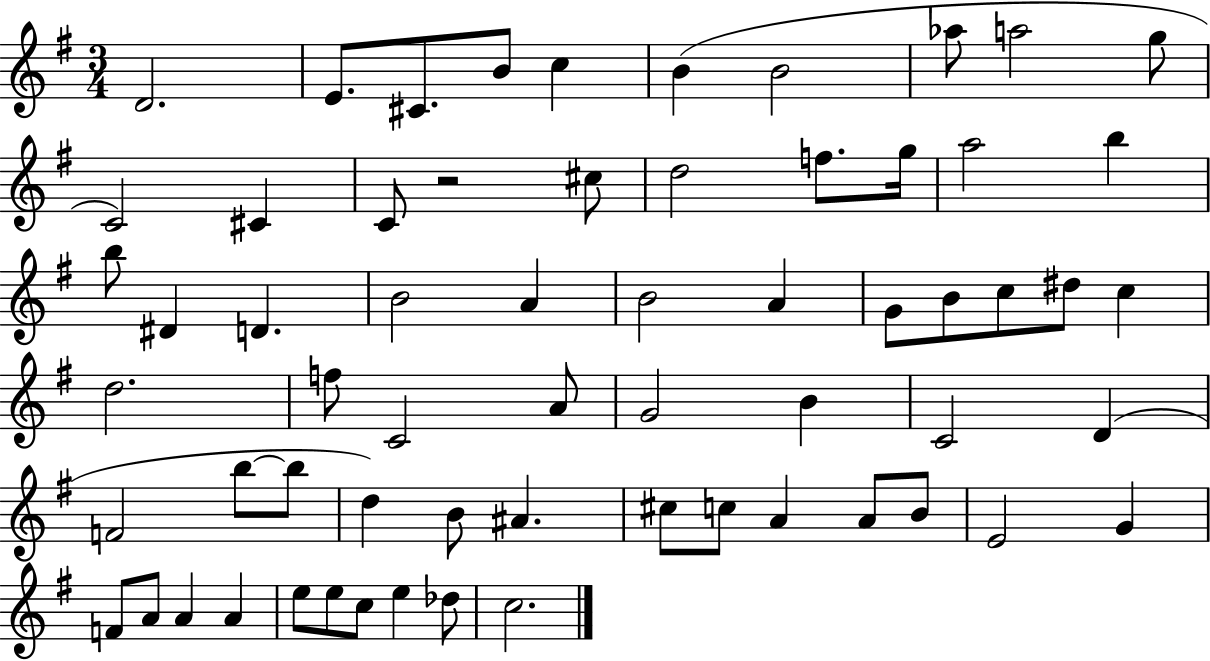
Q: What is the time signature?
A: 3/4